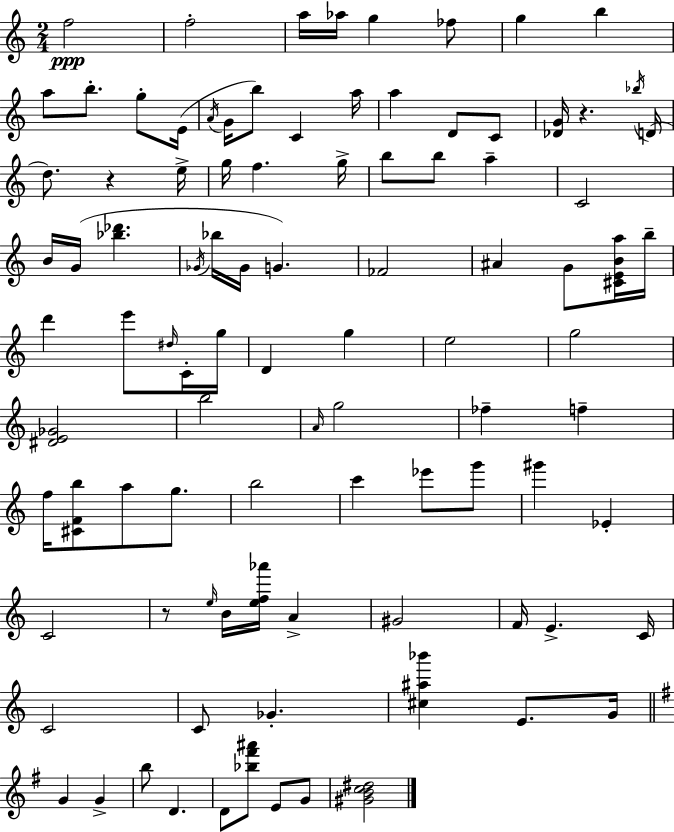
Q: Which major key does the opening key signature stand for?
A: C major